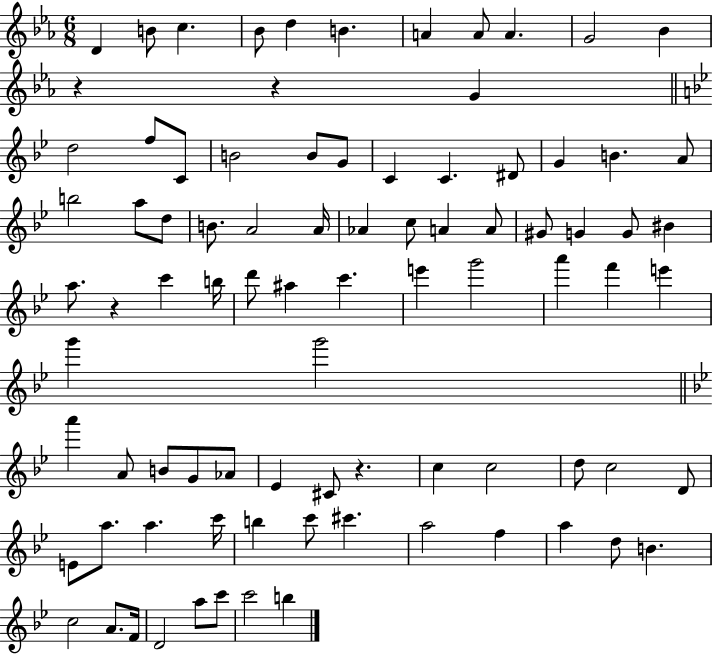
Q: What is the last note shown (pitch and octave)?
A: B5